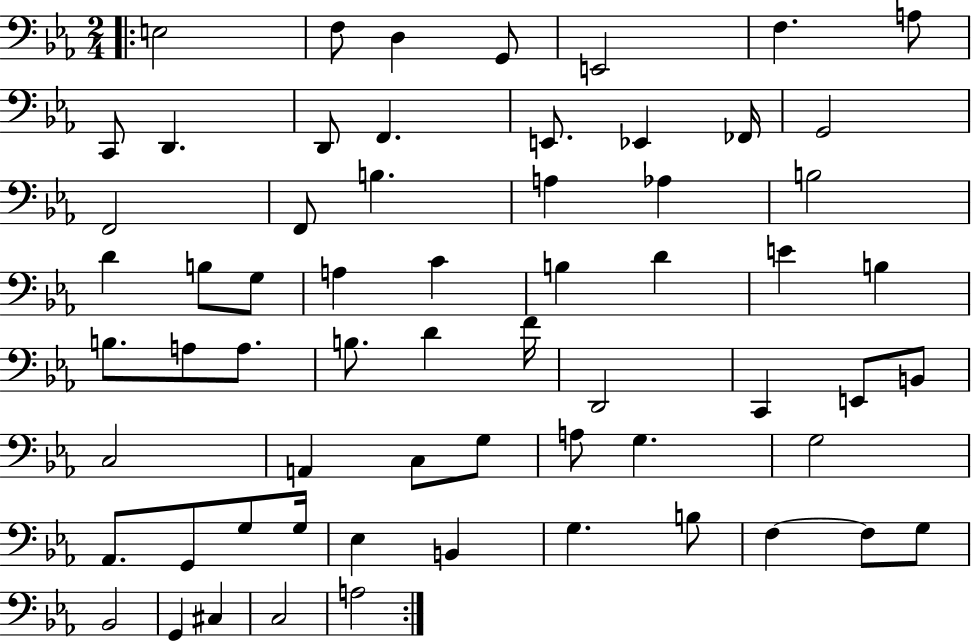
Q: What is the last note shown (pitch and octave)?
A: A3